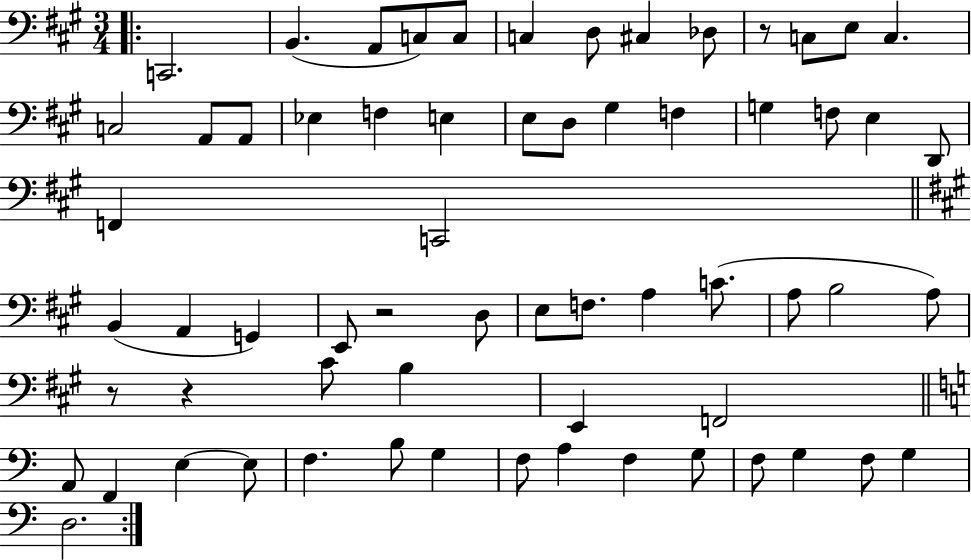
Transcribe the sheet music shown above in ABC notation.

X:1
T:
M:3/4
L:1/8
K:A clef=bass
|: =C,,6 | (B,,3 A,, =C,) =C, | =C,2 D, ^C,2 _D, | z =C, E, =C,3 |
=C,4 A,, A,, | _E,2 =F,2 =E,2 | E, D, G,2 =F,2 | =G,2 =F, E,2 D,, |
=F,,2 =C,,4 ||
K:A clef=bass
(B,,2 A,,2 =G,,2) | E,, z4 D, | E, =F,3/2 A,2 (=C3/2 | A, B,4 A,) |
z z2 C B,2 | E,,2 =F,,4 ||
K:C clef=bass
A,, F,,2 E,2- E, | F,3 B, G,2 | F, A,2 F,2 G, | F, G,2 F, G,2 |
D,6 :|